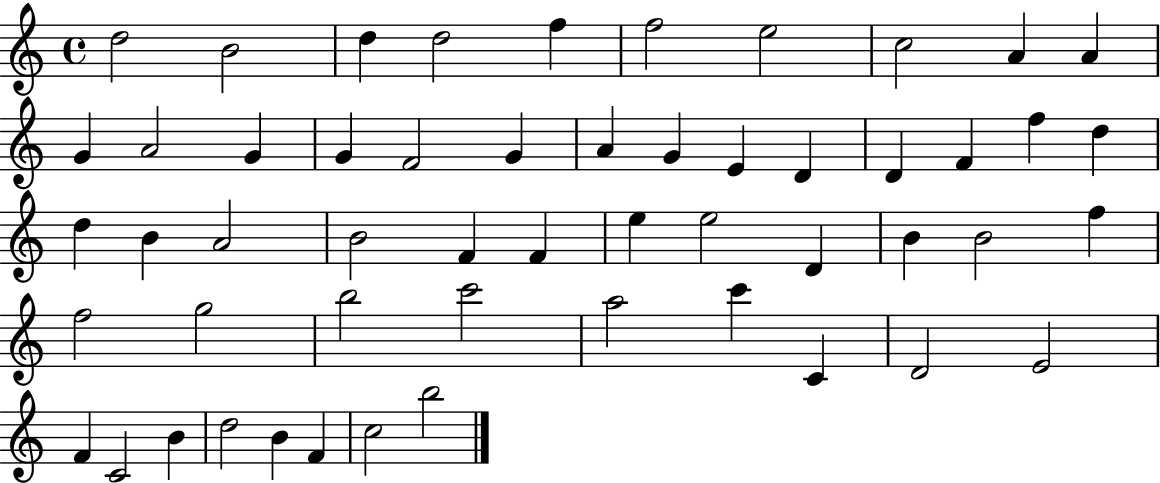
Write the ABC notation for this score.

X:1
T:
M:C
L:1/8
K:C
d4 B4 | d2 d4 f2 | f4 e4 | c4 A2 A2 |
G2 A4 G2 | G2 F4 G2 | A2 G2 E2 D2 | D2 F2 f2 d2 |
d2 B2 A4 | B4 F2 F2 | e2 e4 D2 | B2 B4 f2 |
f4 g4 | b4 c'4 | a4 c'2 C2 | D4 E4 |
F2 C4 B2 | d4 B2 F2 | c4 b4 |]